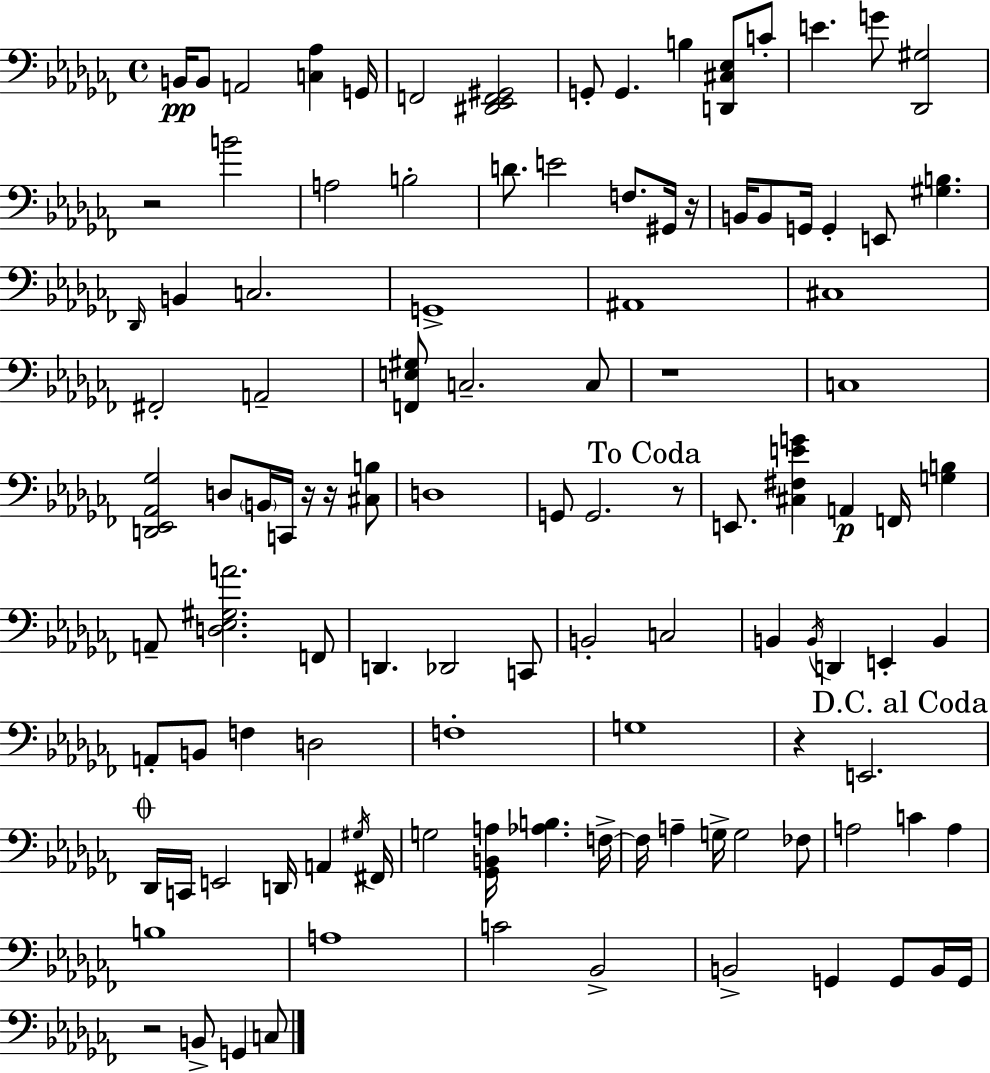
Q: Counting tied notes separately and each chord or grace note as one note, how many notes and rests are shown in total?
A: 112